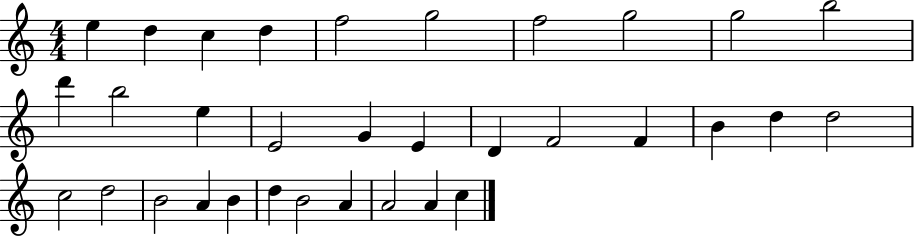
E5/q D5/q C5/q D5/q F5/h G5/h F5/h G5/h G5/h B5/h D6/q B5/h E5/q E4/h G4/q E4/q D4/q F4/h F4/q B4/q D5/q D5/h C5/h D5/h B4/h A4/q B4/q D5/q B4/h A4/q A4/h A4/q C5/q